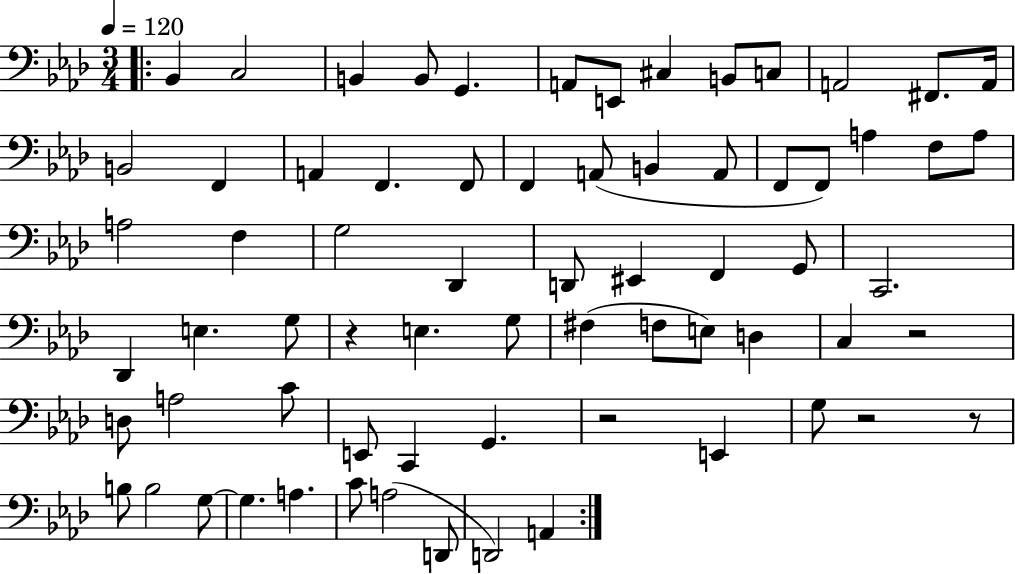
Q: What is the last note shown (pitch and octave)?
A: A2